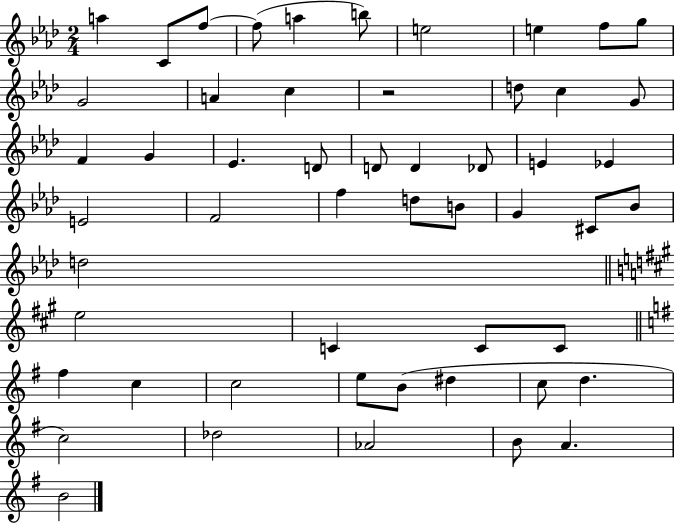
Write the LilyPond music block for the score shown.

{
  \clef treble
  \numericTimeSignature
  \time 2/4
  \key aes \major
  a''4 c'8 f''8~ | f''8( a''4 b''8) | e''2 | e''4 f''8 g''8 | \break g'2 | a'4 c''4 | r2 | d''8 c''4 g'8 | \break f'4 g'4 | ees'4. d'8 | d'8 d'4 des'8 | e'4 ees'4 | \break e'2 | f'2 | f''4 d''8 b'8 | g'4 cis'8 bes'8 | \break d''2 | \bar "||" \break \key a \major e''2 | c'4 c'8 c'8 | \bar "||" \break \key g \major fis''4 c''4 | c''2 | e''8 b'8( dis''4 | c''8 d''4. | \break c''2) | des''2 | aes'2 | b'8 a'4. | \break b'2 | \bar "|."
}